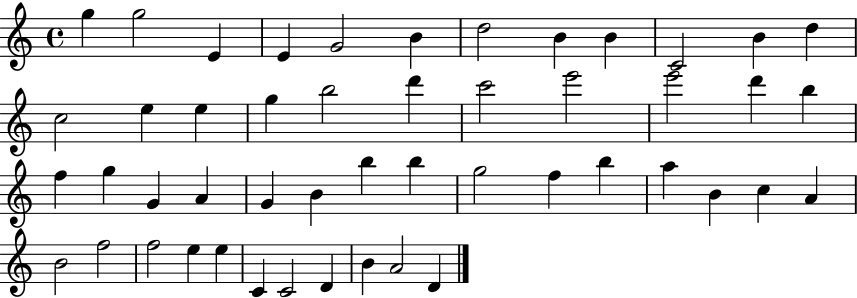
X:1
T:
M:C
L:1/8
K:C
g2 g4 E2 | E2 G4 B2 | d4 B2 B2 | C4 B2 d2 |
c4 e2 e2 | g2 b4 d'2 | c'4 e'4 | e'4 d'2 b2 |
f2 g2 G2 A2 | G2 B2 b2 b2 | g4 f2 b2 | a2 B2 c2 A2 |
B4 f4 | f4 e2 e2 | C2 C4 D2 | B2 A4 D2 |]